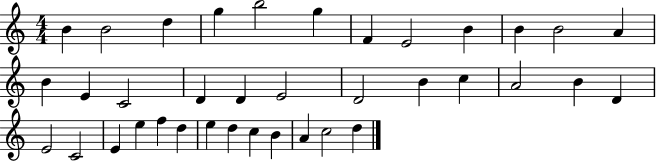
B4/q B4/h D5/q G5/q B5/h G5/q F4/q E4/h B4/q B4/q B4/h A4/q B4/q E4/q C4/h D4/q D4/q E4/h D4/h B4/q C5/q A4/h B4/q D4/q E4/h C4/h E4/q E5/q F5/q D5/q E5/q D5/q C5/q B4/q A4/q C5/h D5/q